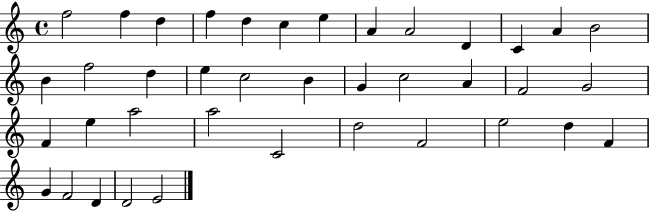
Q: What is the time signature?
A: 4/4